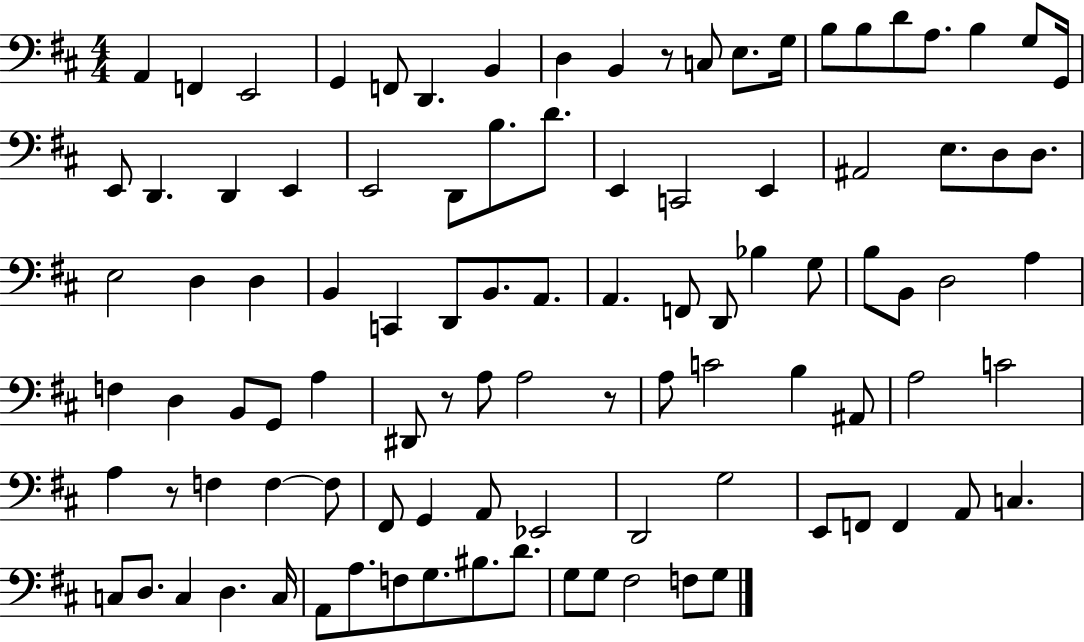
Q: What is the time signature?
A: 4/4